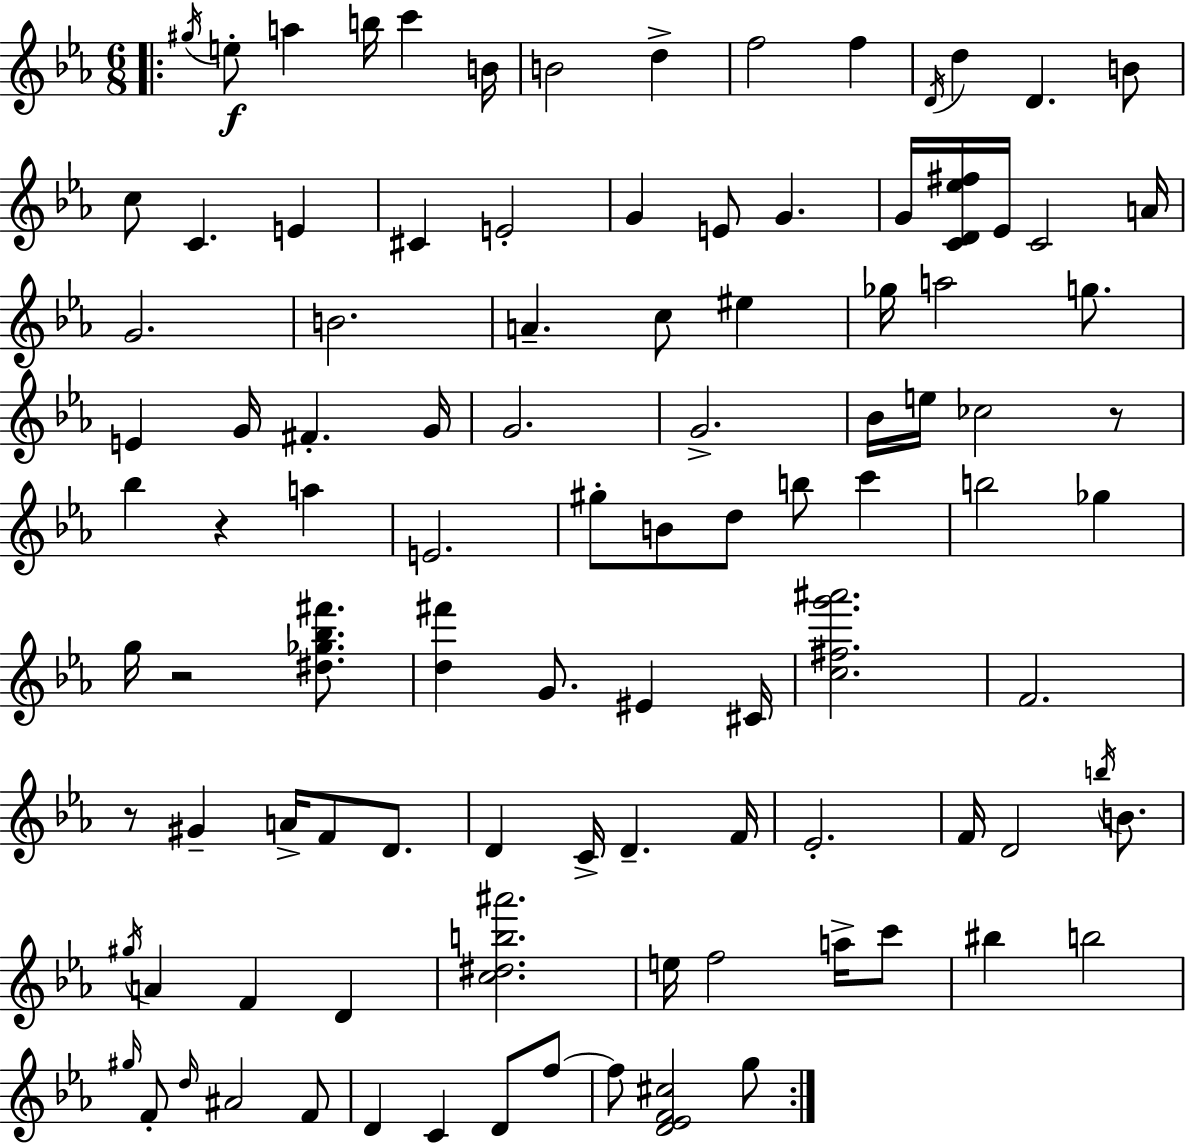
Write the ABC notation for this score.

X:1
T:
M:6/8
L:1/8
K:Cm
|: {/^g/2} !f!.=e =a2 =b/2 c'2 =B/2 | =B4 !accent!d2 | f4 f2 | {/D/2} d2 D3 =B |
c C3 =E2 | ^C2 .=E4 | G2 =E G3 | G/2 [CDe^f]/2 E/2 C4 =A/2 |
G6 | =B6 | !tenuto!=A3 c ^e2 | _g/2 =a4 =g3/2 |
=E2 G/2 .^F3 G/2 | G6 | !accent!G6 | B/2 =e/2 _c4 z |
b2 z2 =a2 | =E6 | .^g =B d =b c'2 | =b4 _g2 |
g/2 z4 [^d_gb^f']3/2 | [d^f']2 G3/2 ^E2 ^C/2 | [c^fg'^a']6 | F6 |
z !tenuto!^G2 !accent!=A/2 F D3/2 | D2 !accent!C/2 !tenuto!D3 F/2 | .E6 | F/2 D4 {/=b/2} =B3/2 |
{/^g/2} =A2 F2 D2 | [c^d=b^a']6 | =e/2 f4 !accent!=a/2 c' | ^b2 =b4 |
{^g/2} .F {d/2} ^A4 F | D2 C2 D f- | f [DEF^c]4 g :|